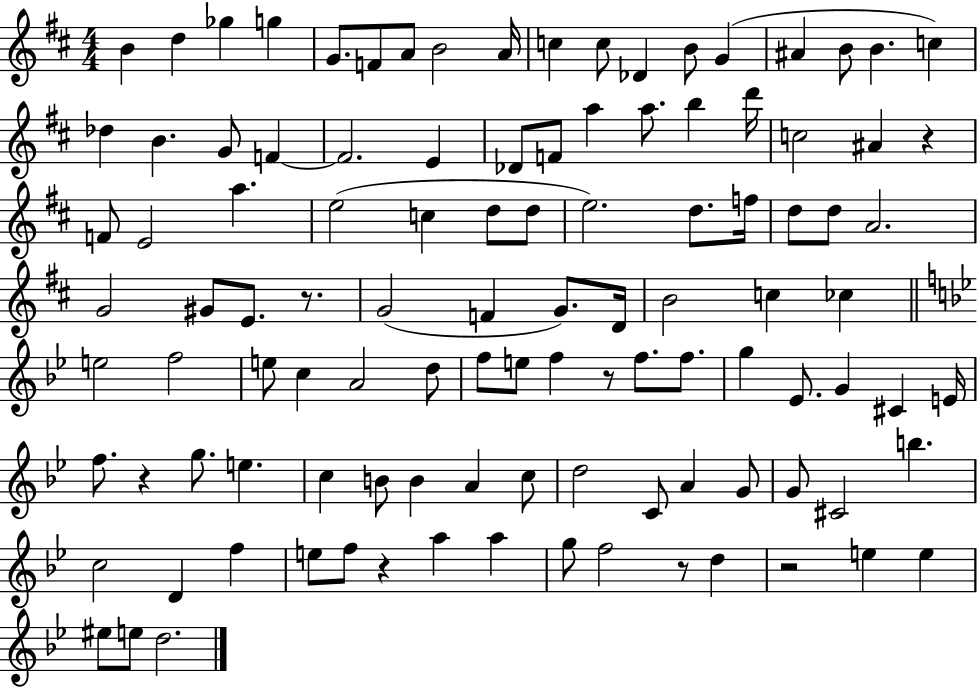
{
  \clef treble
  \numericTimeSignature
  \time 4/4
  \key d \major
  b'4 d''4 ges''4 g''4 | g'8. f'8 a'8 b'2 a'16 | c''4 c''8 des'4 b'8 g'4( | ais'4 b'8 b'4. c''4) | \break des''4 b'4. g'8 f'4~ | f'2. e'4 | des'8 f'8 a''4 a''8. b''4 d'''16 | c''2 ais'4 r4 | \break f'8 e'2 a''4. | e''2( c''4 d''8 d''8 | e''2.) d''8. f''16 | d''8 d''8 a'2. | \break g'2 gis'8 e'8. r8. | g'2( f'4 g'8.) d'16 | b'2 c''4 ces''4 | \bar "||" \break \key bes \major e''2 f''2 | e''8 c''4 a'2 d''8 | f''8 e''8 f''4 r8 f''8. f''8. | g''4 ees'8. g'4 cis'4 e'16 | \break f''8. r4 g''8. e''4. | c''4 b'8 b'4 a'4 c''8 | d''2 c'8 a'4 g'8 | g'8 cis'2 b''4. | \break c''2 d'4 f''4 | e''8 f''8 r4 a''4 a''4 | g''8 f''2 r8 d''4 | r2 e''4 e''4 | \break eis''8 e''8 d''2. | \bar "|."
}